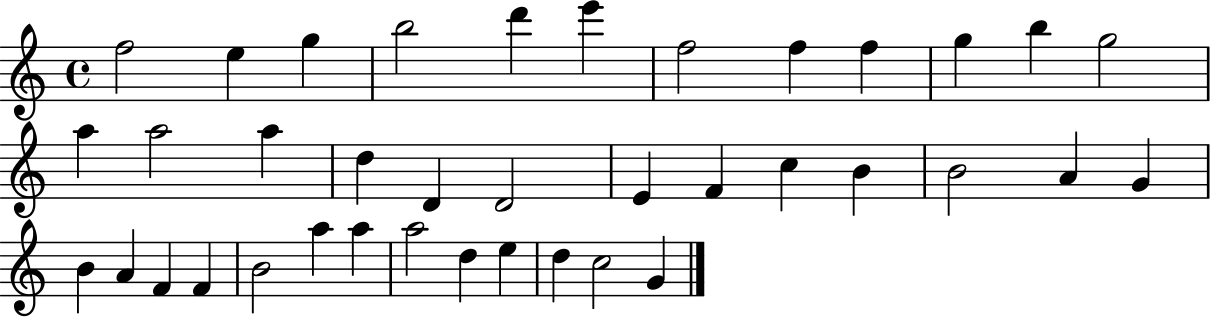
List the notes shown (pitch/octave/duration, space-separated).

F5/h E5/q G5/q B5/h D6/q E6/q F5/h F5/q F5/q G5/q B5/q G5/h A5/q A5/h A5/q D5/q D4/q D4/h E4/q F4/q C5/q B4/q B4/h A4/q G4/q B4/q A4/q F4/q F4/q B4/h A5/q A5/q A5/h D5/q E5/q D5/q C5/h G4/q